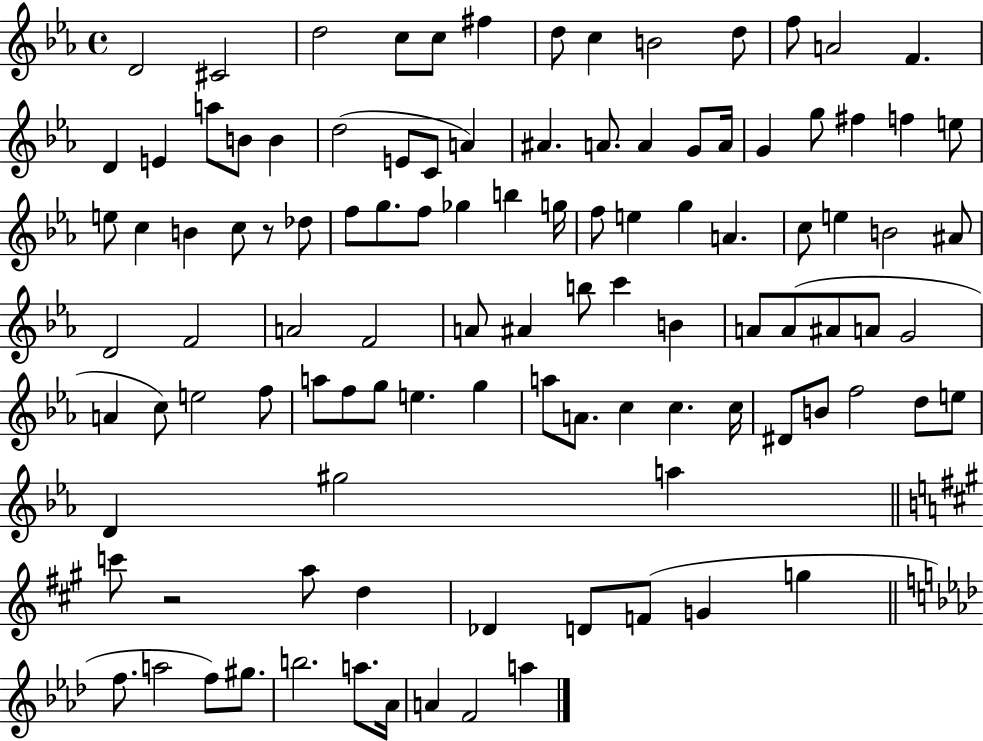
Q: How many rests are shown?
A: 2